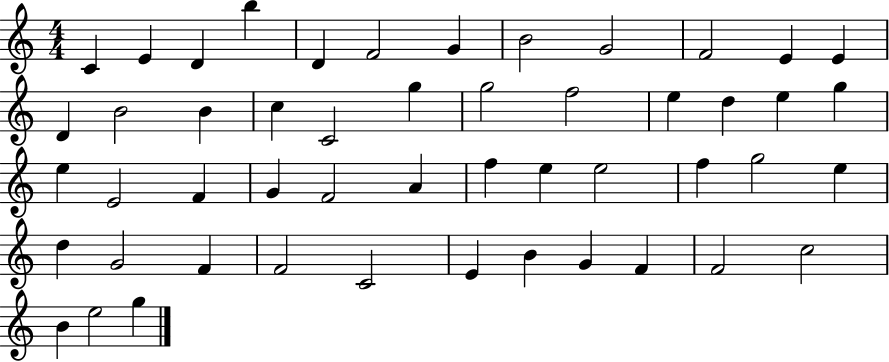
{
  \clef treble
  \numericTimeSignature
  \time 4/4
  \key c \major
  c'4 e'4 d'4 b''4 | d'4 f'2 g'4 | b'2 g'2 | f'2 e'4 e'4 | \break d'4 b'2 b'4 | c''4 c'2 g''4 | g''2 f''2 | e''4 d''4 e''4 g''4 | \break e''4 e'2 f'4 | g'4 f'2 a'4 | f''4 e''4 e''2 | f''4 g''2 e''4 | \break d''4 g'2 f'4 | f'2 c'2 | e'4 b'4 g'4 f'4 | f'2 c''2 | \break b'4 e''2 g''4 | \bar "|."
}